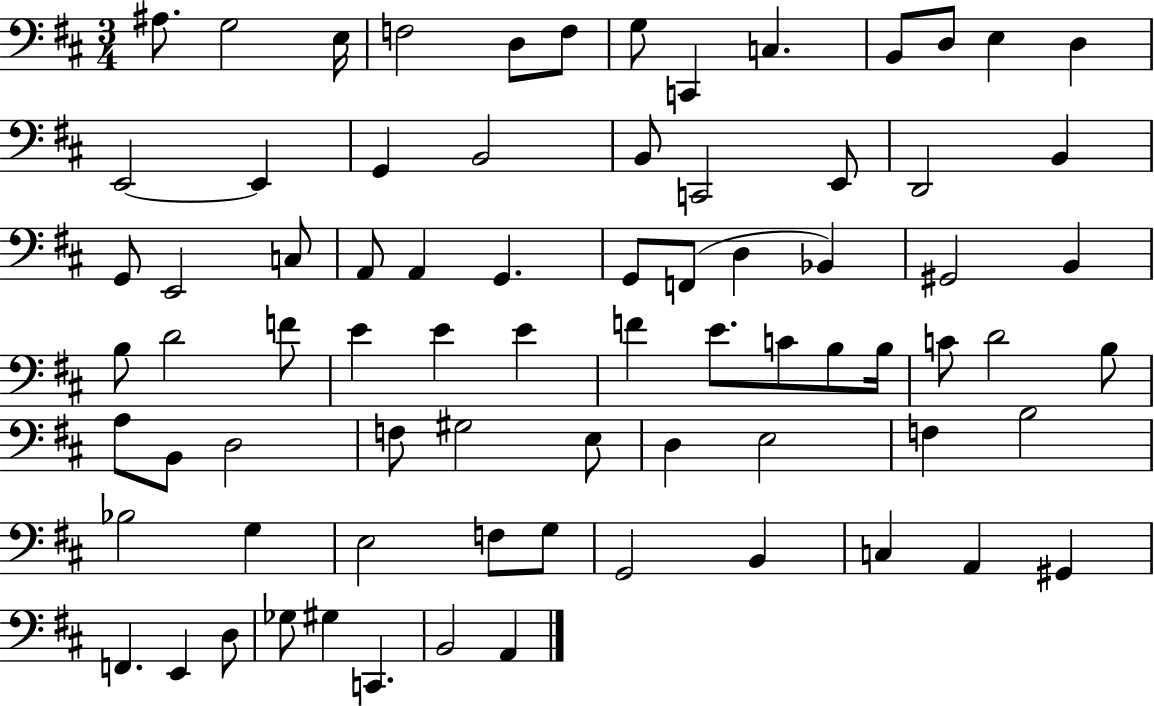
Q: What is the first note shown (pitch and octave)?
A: A#3